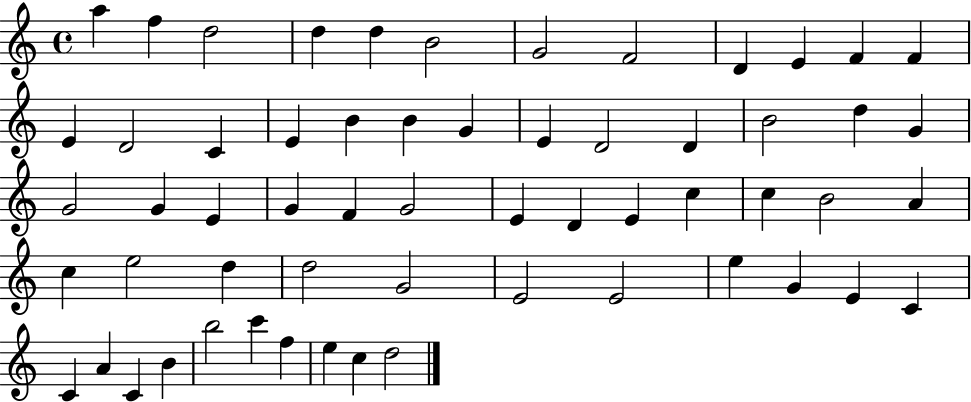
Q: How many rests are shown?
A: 0